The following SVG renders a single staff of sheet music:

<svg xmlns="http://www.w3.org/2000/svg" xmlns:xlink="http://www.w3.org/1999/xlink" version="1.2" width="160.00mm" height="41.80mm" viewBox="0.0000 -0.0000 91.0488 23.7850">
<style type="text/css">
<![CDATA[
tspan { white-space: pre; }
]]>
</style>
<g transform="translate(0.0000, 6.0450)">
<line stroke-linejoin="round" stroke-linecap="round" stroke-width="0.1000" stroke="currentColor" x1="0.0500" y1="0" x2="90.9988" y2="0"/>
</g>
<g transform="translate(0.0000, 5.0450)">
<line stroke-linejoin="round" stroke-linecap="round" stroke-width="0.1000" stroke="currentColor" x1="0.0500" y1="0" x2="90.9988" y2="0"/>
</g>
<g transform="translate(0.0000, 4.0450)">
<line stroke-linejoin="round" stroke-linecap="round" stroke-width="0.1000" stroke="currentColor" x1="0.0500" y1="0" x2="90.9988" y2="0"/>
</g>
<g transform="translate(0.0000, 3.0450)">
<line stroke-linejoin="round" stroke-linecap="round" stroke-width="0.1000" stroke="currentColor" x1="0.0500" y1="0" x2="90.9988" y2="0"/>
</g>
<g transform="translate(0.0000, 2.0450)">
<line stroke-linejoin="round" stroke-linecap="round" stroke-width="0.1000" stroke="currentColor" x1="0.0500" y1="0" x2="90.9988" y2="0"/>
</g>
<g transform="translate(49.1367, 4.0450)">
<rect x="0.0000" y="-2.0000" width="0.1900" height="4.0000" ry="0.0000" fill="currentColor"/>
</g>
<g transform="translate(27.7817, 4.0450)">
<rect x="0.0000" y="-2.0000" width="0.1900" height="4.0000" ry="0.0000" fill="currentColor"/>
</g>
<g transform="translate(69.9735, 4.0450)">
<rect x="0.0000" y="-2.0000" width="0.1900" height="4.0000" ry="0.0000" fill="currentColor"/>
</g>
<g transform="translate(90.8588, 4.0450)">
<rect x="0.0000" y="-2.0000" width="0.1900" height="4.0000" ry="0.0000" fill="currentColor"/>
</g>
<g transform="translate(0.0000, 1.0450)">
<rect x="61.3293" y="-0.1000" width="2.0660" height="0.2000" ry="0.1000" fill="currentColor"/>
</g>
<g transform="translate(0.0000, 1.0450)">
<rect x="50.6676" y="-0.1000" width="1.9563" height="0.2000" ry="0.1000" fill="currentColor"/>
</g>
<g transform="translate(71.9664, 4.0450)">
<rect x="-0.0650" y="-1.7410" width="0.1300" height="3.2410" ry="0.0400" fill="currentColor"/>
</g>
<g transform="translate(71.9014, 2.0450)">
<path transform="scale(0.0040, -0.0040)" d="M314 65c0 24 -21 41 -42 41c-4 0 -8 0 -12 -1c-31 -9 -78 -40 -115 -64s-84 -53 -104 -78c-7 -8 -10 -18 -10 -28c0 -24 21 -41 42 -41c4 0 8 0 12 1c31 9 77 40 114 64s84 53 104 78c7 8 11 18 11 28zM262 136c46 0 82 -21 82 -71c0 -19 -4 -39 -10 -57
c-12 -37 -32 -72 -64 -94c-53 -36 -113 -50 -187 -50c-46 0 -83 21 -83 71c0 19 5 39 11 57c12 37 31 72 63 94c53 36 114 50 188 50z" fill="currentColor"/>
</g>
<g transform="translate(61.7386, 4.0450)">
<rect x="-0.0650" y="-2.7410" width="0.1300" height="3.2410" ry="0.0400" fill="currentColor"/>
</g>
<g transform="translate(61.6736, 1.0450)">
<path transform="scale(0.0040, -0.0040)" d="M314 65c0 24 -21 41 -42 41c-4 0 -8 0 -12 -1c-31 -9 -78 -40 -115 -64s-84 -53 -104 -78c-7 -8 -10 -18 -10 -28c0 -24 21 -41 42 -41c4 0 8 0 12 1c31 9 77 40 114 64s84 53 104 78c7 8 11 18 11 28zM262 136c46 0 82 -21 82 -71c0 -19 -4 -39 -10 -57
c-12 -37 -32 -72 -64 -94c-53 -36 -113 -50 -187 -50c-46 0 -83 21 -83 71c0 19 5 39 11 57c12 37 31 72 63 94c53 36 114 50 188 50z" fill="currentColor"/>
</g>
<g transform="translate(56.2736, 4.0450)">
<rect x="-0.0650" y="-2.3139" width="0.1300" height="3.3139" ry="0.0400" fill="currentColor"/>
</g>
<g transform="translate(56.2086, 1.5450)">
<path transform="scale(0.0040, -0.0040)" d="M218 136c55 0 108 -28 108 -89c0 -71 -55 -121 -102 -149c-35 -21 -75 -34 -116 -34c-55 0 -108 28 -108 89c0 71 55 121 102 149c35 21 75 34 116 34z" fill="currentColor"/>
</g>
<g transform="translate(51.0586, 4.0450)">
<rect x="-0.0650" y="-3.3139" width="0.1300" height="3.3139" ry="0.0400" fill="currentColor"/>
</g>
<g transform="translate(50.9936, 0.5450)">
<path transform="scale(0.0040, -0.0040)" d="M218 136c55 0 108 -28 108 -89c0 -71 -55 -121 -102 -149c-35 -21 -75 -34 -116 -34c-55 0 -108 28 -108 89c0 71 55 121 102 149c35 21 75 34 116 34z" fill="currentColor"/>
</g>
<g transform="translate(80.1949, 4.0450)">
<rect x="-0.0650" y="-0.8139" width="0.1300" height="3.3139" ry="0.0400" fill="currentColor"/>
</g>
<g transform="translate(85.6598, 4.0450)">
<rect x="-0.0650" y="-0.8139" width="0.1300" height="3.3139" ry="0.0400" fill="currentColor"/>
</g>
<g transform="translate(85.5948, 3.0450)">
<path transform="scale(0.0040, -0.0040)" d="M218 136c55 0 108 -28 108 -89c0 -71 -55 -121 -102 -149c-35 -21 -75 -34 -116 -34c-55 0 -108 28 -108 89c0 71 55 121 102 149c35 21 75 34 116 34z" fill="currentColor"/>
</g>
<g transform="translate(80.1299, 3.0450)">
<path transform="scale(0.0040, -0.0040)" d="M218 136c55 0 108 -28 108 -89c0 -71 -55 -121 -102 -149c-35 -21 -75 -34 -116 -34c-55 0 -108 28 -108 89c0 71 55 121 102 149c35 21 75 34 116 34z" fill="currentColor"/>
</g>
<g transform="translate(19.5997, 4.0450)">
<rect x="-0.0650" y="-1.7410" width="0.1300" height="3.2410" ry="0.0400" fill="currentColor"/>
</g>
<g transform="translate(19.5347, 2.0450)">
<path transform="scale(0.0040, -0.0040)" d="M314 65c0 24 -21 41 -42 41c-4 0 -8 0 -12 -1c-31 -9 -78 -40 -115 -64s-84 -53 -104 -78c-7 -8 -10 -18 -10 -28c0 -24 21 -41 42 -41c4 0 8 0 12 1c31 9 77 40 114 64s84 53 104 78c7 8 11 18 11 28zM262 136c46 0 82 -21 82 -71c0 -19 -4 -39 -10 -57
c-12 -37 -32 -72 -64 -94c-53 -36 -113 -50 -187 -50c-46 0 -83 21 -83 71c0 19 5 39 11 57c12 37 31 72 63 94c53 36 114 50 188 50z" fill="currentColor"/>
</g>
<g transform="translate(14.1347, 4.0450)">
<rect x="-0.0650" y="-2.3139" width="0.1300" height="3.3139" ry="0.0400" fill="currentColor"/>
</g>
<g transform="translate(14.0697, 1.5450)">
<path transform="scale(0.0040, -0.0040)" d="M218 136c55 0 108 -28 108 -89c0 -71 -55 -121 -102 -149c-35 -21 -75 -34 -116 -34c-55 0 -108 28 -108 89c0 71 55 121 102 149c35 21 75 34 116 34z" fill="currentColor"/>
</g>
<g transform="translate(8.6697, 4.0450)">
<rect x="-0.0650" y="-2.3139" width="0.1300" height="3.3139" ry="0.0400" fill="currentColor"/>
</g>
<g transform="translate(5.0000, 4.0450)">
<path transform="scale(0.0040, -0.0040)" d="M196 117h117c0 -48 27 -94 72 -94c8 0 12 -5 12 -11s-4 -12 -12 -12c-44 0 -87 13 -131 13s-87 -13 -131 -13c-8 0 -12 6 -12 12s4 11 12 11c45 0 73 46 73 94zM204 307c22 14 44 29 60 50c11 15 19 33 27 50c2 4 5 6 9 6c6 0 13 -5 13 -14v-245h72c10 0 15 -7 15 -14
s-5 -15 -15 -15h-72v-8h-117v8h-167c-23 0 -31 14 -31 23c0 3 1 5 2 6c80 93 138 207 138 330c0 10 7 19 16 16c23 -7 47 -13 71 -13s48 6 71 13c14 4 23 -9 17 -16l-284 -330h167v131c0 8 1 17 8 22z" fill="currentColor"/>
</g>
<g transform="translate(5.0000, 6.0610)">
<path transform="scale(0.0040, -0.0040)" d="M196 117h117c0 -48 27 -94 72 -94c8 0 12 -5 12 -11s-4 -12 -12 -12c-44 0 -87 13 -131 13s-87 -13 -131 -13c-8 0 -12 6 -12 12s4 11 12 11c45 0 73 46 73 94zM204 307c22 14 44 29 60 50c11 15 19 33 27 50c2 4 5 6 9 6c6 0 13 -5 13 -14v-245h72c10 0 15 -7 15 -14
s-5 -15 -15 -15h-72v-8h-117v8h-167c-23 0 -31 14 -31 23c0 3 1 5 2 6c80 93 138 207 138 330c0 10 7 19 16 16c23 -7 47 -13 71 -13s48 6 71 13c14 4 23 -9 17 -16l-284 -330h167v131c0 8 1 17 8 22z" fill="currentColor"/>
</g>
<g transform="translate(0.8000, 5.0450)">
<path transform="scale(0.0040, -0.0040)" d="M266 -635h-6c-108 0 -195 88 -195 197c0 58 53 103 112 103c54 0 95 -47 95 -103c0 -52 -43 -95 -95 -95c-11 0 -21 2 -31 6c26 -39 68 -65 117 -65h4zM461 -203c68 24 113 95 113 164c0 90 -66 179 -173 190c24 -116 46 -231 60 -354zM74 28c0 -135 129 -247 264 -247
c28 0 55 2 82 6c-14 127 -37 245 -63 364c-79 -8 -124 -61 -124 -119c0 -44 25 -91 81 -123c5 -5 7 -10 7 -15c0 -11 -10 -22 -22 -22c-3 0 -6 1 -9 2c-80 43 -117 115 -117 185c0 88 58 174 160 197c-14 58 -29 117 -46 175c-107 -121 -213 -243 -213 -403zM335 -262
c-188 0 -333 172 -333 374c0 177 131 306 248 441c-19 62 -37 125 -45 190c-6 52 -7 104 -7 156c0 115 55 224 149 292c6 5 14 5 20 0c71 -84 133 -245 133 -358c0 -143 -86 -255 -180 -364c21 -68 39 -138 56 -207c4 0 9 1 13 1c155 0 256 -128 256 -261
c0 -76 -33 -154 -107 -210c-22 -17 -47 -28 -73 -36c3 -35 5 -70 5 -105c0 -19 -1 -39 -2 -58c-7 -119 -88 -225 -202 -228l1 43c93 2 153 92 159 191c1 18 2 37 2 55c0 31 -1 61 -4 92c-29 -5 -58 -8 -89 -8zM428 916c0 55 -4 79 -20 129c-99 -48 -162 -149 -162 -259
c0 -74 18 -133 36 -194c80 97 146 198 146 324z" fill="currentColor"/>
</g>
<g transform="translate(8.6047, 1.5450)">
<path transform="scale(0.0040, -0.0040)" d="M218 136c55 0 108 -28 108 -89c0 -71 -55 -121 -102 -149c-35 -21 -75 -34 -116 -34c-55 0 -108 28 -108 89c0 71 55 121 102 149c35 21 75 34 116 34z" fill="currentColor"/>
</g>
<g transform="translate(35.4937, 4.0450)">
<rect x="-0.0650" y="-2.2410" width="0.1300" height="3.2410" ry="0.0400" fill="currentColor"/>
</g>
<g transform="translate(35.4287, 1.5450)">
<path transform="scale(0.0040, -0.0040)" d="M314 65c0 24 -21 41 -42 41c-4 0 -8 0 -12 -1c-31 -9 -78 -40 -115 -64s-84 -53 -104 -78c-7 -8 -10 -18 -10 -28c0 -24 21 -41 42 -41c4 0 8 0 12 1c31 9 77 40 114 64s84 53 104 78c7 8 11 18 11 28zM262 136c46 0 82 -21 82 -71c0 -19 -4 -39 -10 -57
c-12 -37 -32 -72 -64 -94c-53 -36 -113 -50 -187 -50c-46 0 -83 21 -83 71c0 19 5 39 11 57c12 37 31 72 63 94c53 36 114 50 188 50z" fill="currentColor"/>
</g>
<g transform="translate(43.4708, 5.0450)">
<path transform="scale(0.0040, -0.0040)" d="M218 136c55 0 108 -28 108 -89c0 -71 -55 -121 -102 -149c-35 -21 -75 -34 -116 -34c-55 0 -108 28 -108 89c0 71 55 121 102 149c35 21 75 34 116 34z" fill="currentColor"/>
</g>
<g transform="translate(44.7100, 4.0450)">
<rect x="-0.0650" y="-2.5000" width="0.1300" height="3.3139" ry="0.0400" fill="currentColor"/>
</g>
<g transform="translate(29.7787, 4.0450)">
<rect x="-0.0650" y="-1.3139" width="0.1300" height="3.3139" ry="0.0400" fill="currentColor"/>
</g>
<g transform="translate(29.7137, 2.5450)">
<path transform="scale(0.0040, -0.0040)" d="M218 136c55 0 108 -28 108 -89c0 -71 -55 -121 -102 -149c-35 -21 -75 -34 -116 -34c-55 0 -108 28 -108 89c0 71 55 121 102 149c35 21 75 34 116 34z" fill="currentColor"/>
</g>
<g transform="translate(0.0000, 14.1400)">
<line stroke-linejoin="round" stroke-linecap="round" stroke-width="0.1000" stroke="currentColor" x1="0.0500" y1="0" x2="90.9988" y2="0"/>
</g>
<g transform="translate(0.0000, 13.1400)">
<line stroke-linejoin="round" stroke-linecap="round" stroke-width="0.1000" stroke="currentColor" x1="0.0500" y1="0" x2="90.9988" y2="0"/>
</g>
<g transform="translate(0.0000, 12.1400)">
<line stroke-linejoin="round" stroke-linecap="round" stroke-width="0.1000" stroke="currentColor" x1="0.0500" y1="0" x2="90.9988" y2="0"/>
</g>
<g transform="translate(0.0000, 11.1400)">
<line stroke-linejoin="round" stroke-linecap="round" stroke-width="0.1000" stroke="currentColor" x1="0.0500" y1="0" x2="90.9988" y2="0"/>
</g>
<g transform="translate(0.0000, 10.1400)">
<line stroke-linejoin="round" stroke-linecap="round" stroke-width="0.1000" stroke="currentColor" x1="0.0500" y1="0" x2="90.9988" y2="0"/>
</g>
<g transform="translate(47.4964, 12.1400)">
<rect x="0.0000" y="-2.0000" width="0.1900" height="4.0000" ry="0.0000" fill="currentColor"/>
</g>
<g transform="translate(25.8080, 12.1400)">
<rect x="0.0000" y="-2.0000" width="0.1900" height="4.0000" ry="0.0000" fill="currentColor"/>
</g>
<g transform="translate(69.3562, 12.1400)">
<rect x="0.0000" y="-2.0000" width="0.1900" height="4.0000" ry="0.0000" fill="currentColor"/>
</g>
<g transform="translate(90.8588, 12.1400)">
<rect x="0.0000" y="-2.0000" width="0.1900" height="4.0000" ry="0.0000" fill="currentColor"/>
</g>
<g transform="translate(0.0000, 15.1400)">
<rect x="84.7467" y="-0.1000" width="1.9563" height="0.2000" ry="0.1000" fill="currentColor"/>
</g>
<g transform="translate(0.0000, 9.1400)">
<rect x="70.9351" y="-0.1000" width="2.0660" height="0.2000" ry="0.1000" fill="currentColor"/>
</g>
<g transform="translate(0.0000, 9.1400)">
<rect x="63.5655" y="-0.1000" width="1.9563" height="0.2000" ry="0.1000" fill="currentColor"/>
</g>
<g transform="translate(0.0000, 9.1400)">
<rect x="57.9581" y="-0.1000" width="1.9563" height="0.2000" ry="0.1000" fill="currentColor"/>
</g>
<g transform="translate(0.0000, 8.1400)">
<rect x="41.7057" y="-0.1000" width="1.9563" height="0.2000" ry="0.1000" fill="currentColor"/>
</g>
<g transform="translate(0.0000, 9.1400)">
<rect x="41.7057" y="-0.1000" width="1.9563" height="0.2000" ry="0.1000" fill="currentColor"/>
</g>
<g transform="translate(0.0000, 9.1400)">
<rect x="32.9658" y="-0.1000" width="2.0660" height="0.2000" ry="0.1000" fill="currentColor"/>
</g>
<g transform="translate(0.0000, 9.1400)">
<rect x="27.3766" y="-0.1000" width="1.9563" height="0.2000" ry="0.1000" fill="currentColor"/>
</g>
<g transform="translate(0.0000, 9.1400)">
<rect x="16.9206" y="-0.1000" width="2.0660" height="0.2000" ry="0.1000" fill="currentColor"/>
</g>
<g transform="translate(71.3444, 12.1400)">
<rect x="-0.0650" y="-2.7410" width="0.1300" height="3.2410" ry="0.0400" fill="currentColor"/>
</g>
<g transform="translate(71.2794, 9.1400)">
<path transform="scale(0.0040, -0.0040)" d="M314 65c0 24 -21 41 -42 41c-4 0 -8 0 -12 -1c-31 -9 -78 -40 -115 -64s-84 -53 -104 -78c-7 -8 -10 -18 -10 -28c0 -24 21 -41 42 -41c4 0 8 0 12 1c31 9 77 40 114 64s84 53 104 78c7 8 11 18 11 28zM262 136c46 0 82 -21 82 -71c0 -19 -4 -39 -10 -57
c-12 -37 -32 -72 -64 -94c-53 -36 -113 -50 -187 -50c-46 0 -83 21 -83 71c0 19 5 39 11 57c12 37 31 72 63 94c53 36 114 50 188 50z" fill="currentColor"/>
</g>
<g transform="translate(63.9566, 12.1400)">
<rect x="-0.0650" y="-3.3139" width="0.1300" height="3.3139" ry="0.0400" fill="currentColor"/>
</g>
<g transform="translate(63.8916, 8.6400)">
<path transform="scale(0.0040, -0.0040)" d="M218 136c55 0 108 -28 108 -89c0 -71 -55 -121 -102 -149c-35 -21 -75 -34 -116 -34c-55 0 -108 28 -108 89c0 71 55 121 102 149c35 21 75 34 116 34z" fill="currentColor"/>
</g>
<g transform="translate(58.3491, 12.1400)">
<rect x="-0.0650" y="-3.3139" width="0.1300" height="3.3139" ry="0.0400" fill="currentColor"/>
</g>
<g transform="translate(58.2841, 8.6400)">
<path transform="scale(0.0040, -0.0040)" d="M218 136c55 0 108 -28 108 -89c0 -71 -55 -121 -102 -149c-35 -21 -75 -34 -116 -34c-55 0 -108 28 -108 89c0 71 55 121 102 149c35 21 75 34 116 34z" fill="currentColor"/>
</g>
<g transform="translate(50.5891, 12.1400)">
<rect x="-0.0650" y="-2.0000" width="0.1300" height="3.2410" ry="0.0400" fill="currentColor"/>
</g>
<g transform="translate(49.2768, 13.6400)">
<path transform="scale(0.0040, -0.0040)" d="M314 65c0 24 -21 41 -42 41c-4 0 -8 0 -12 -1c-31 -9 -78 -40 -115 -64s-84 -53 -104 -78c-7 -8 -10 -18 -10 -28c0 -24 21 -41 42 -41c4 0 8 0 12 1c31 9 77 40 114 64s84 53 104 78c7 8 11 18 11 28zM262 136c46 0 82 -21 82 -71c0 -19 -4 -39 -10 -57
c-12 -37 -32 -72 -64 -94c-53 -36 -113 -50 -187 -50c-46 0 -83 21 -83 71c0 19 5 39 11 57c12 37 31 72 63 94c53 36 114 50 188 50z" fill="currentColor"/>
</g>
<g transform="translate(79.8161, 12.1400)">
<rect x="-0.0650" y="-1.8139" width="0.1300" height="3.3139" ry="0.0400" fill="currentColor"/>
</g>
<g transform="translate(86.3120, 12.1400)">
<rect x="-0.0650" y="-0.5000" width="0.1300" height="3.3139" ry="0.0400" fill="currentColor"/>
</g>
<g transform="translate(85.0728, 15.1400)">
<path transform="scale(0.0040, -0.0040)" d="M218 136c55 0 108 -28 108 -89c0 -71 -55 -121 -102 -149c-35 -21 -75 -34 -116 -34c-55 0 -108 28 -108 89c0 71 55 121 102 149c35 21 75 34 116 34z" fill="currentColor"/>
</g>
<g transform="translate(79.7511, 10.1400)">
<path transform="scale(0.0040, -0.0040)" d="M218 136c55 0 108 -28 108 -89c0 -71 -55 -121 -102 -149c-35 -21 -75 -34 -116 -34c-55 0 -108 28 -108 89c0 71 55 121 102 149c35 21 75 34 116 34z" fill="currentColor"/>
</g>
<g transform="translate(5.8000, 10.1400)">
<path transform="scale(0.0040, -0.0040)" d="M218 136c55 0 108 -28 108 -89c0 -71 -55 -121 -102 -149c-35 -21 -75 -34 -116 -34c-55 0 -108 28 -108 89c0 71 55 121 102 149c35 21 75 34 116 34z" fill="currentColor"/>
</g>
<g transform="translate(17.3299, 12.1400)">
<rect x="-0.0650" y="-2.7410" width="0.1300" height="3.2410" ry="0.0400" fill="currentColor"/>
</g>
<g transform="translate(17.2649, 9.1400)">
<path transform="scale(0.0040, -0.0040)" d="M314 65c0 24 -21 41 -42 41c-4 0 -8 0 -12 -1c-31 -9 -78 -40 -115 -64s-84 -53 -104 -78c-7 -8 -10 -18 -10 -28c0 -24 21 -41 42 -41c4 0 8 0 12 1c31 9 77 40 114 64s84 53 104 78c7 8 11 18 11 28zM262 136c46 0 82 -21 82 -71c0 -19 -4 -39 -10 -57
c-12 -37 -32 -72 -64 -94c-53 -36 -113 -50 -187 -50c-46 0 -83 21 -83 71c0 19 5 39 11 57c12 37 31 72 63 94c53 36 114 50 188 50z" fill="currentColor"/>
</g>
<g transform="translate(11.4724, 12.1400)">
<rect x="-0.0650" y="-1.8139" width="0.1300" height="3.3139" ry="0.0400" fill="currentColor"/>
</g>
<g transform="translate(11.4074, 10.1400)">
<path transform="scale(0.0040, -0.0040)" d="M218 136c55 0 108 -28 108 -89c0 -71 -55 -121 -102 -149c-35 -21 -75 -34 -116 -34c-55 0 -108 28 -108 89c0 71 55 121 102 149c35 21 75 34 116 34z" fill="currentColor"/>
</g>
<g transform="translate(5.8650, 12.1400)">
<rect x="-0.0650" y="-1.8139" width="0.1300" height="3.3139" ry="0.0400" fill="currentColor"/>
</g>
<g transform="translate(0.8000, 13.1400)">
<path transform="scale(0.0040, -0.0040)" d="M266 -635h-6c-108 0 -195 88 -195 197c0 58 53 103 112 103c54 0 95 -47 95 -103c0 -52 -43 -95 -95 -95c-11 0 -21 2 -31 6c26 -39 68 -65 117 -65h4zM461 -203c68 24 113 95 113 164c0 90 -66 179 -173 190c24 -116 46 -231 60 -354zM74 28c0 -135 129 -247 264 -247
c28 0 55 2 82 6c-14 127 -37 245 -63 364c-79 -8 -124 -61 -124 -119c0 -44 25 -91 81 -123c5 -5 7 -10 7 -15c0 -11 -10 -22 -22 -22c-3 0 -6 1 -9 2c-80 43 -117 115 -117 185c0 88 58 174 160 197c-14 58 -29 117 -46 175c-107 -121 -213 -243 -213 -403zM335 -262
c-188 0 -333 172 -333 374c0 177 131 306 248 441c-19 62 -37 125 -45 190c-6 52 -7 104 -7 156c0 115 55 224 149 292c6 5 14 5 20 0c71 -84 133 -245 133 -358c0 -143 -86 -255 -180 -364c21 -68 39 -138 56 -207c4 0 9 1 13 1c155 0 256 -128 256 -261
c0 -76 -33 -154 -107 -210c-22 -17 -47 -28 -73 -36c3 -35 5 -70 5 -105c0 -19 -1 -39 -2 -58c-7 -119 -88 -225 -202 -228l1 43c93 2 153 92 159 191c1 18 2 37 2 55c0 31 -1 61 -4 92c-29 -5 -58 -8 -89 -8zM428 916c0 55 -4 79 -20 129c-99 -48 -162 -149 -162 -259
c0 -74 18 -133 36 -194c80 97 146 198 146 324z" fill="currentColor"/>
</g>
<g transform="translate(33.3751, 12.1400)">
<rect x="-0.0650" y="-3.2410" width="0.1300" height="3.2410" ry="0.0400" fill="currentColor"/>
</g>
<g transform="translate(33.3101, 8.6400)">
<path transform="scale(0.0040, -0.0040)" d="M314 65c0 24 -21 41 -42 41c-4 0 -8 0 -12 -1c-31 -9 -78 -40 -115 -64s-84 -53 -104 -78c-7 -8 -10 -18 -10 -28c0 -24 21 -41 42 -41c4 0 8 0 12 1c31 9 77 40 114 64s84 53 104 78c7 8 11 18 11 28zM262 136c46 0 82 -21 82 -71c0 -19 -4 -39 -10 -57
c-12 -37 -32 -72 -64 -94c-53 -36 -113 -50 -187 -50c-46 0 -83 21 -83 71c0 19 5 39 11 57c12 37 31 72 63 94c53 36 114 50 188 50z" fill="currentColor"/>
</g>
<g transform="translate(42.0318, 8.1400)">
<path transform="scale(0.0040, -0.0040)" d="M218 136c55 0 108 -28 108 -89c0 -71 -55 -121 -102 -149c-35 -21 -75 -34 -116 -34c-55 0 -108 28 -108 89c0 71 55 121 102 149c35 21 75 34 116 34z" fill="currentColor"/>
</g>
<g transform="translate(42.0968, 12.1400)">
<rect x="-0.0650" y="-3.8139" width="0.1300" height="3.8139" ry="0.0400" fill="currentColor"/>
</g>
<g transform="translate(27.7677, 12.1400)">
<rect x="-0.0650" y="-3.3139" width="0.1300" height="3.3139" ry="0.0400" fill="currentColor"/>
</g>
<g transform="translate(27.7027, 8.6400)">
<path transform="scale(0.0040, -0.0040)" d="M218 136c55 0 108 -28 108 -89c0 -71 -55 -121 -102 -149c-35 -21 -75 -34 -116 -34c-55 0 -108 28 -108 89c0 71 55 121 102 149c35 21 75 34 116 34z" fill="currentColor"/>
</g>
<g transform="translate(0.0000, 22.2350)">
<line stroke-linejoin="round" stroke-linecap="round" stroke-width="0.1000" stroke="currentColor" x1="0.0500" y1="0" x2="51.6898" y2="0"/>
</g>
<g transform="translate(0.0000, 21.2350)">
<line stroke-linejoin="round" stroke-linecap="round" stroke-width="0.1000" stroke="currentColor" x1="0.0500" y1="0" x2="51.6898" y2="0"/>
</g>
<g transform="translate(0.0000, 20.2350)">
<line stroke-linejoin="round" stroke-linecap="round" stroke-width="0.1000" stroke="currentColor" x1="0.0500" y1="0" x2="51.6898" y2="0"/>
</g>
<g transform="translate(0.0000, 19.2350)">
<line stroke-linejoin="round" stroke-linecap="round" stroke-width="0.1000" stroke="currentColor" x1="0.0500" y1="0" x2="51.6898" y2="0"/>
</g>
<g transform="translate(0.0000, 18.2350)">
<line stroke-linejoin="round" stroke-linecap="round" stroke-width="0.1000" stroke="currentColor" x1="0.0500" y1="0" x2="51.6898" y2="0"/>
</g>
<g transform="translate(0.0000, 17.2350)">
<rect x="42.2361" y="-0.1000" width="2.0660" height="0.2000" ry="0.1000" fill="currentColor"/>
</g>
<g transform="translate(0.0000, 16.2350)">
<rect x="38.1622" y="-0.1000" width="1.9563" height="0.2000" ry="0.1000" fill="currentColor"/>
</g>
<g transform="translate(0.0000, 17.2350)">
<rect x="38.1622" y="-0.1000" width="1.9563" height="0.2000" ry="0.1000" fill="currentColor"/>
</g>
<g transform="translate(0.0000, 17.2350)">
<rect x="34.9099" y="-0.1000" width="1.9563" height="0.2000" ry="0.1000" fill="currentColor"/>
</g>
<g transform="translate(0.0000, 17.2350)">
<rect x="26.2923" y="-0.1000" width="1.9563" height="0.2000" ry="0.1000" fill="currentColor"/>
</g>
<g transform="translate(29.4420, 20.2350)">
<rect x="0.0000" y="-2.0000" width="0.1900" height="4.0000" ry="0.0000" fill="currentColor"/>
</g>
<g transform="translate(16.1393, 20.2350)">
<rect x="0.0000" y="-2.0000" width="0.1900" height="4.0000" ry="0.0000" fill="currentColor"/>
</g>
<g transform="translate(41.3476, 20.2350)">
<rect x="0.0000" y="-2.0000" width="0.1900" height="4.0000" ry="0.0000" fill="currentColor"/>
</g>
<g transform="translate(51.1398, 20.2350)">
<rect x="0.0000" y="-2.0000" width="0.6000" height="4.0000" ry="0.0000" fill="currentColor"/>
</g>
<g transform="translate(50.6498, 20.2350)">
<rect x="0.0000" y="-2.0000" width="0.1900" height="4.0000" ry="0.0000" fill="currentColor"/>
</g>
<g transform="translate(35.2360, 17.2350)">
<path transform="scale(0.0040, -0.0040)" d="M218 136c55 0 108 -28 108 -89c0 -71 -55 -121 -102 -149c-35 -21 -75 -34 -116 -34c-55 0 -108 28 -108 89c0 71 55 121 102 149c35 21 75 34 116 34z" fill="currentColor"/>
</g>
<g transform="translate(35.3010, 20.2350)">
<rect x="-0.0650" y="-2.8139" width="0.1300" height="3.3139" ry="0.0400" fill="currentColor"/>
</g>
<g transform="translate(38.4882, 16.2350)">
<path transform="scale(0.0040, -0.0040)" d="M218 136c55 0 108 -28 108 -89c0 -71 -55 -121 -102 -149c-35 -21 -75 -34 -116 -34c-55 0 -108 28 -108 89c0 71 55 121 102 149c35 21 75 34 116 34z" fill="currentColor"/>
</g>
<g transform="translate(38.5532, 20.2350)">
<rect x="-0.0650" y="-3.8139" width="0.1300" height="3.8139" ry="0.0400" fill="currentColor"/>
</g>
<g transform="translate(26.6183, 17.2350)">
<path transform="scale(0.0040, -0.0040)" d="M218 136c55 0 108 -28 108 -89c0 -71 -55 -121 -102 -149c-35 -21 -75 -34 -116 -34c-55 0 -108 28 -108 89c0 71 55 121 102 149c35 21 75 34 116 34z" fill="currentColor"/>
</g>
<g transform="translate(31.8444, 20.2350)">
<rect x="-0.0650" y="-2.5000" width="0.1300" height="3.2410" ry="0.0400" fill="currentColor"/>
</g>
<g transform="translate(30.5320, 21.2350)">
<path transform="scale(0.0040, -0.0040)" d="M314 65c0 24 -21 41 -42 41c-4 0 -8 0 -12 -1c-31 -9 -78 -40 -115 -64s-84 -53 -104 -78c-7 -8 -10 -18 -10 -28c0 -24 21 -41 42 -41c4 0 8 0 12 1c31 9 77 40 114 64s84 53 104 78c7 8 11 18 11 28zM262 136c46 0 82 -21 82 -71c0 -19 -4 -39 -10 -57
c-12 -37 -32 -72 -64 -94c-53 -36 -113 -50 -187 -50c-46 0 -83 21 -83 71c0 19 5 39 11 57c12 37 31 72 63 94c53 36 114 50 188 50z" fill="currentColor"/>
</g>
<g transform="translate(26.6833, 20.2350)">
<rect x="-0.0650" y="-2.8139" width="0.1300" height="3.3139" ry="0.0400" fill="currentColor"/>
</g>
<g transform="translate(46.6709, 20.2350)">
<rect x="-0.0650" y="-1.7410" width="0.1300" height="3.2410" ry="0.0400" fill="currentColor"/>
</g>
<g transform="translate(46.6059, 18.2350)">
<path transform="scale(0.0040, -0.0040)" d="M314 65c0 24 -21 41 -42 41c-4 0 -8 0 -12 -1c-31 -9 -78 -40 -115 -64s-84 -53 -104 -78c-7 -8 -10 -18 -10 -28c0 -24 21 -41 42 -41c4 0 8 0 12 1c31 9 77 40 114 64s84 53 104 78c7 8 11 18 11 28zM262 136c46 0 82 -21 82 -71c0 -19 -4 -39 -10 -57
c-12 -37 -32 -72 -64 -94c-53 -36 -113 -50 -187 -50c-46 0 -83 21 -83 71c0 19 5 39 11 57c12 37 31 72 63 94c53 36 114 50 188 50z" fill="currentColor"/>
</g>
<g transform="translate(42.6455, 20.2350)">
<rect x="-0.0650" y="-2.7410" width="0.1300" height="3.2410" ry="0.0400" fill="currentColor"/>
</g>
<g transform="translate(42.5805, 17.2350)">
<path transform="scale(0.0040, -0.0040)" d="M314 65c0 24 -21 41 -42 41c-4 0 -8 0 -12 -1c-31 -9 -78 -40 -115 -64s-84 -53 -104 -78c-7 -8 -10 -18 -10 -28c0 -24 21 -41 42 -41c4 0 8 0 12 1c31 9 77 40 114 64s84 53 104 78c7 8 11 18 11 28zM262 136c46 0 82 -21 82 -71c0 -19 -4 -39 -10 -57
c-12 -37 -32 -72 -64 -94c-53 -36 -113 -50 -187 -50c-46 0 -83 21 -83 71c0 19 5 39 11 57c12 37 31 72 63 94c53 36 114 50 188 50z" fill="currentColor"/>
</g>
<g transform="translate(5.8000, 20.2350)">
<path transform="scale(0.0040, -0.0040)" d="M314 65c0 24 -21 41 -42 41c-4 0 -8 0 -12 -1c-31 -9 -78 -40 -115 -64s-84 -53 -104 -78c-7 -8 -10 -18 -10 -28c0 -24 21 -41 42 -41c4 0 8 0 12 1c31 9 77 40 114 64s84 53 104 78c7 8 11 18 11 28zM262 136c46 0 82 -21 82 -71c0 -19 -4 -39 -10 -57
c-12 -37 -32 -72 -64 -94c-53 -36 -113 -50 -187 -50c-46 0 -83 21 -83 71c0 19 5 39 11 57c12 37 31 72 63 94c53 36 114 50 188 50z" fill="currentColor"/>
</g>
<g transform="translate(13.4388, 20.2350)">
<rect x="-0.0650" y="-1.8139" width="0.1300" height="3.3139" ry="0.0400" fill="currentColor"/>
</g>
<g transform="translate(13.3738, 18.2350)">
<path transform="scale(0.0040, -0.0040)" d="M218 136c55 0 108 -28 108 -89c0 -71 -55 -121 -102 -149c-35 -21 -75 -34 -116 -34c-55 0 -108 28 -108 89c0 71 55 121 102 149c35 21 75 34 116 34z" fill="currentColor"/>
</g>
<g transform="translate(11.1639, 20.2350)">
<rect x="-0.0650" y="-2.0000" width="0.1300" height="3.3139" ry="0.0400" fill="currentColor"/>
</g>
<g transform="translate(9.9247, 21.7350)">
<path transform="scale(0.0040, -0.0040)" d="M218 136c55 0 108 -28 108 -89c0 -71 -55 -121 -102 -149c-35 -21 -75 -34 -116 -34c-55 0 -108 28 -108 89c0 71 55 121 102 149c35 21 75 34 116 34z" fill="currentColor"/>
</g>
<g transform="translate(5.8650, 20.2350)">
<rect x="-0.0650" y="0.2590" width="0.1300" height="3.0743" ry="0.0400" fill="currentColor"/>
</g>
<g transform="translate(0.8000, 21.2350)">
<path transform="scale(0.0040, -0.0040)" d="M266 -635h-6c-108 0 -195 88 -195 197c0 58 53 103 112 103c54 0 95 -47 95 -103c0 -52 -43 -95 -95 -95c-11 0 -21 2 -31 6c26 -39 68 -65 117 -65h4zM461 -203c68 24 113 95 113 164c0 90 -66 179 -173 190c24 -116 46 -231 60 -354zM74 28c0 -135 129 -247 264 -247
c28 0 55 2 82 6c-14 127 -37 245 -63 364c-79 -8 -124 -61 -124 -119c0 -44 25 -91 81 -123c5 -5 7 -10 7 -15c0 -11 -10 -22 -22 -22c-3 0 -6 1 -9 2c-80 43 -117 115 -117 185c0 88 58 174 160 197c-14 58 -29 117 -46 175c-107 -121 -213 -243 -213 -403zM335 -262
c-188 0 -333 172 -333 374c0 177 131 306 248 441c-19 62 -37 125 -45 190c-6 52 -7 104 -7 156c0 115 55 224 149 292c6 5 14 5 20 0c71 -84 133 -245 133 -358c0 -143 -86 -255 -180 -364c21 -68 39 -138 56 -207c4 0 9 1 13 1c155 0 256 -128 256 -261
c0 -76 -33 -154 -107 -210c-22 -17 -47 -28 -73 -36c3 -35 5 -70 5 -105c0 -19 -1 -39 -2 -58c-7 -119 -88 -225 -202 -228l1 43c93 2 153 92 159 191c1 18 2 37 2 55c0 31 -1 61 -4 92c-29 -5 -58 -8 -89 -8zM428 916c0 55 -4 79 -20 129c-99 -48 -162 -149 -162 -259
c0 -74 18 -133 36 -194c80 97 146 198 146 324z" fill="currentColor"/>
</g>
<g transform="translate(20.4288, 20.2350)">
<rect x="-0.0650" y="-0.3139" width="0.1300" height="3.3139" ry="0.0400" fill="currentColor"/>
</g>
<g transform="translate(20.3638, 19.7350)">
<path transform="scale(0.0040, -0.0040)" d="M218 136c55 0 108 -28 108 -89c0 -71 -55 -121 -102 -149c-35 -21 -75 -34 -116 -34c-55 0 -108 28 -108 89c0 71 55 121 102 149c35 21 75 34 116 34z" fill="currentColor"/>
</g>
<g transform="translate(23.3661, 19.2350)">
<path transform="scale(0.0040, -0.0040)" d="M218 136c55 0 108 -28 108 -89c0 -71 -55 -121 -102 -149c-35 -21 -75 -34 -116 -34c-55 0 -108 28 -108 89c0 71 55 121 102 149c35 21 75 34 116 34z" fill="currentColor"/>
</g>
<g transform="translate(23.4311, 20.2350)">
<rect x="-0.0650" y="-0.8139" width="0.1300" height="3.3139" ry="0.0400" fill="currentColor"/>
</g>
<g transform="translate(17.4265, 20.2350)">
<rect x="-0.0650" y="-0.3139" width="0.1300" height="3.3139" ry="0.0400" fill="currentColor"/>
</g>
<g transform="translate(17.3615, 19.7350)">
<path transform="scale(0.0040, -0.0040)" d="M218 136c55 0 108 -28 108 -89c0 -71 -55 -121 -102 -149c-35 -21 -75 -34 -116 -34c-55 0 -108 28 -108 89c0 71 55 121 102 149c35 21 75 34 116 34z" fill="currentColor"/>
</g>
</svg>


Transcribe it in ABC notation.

X:1
T:
M:4/4
L:1/8
K:C
g2 g2 f4 | e2 g4 G2 | b2 g2 a4 | f4 d2 d2 |
f2 f2 a4 | b2 b4 c'2 | F4 b2 b2 | a4 f2 C2 |
B4 F2 f2 | c2 c2 d2 a2 | G4 a2 c'2 | a4 f4 |]